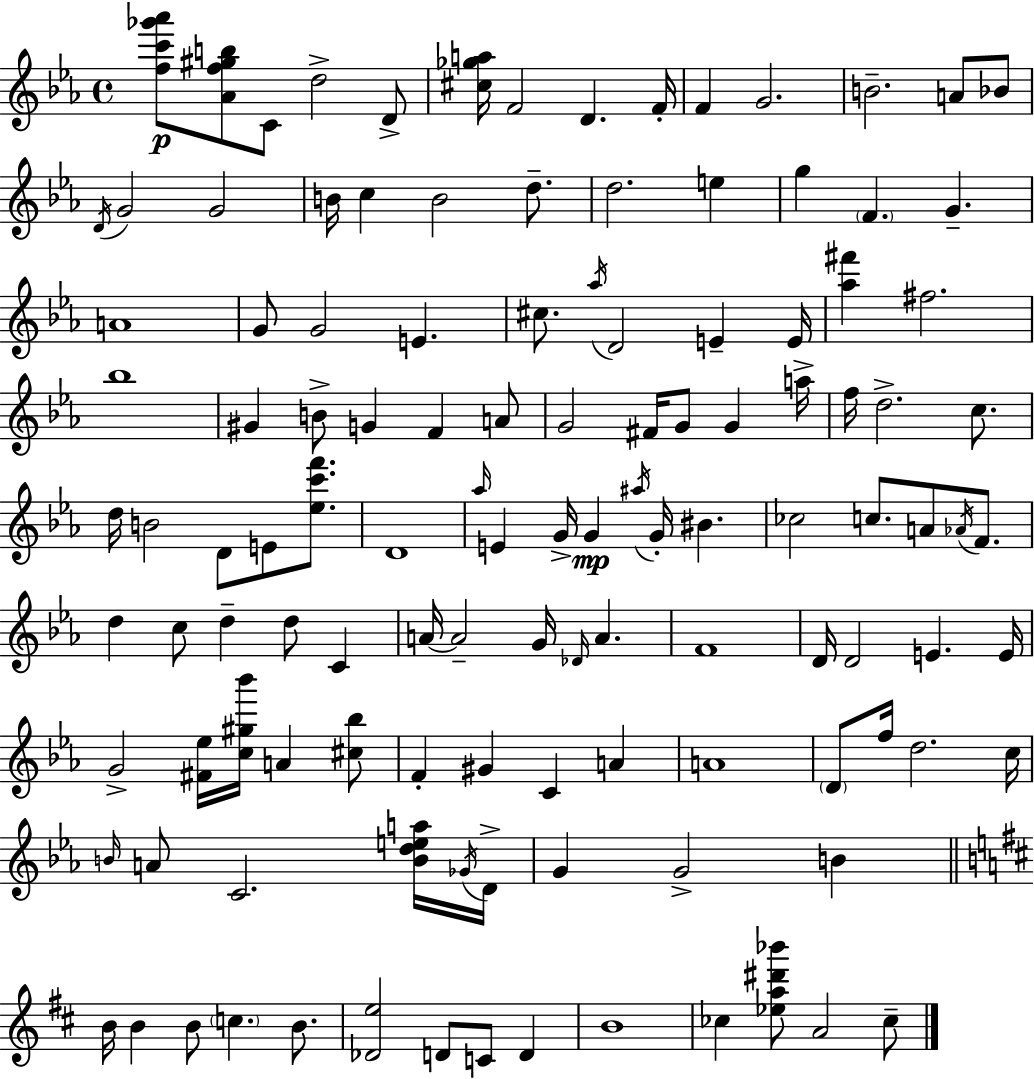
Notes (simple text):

[F5,C6,Gb6,Ab6]/e [Ab4,F5,G#5,B5]/e C4/e D5/h D4/e [C#5,Gb5,A5]/s F4/h D4/q. F4/s F4/q G4/h. B4/h. A4/e Bb4/e {D4/s} G4/h G4/h B4/s C5/q B4/h D5/e. D5/h. E5/q G5/q F4/q. G4/q. A4/w G4/e G4/h E4/q. C#5/e. {Ab5/s} D4/h E4/q E4/s [Ab5,F#6]/q F#5/h. Bb5/w G#4/q B4/e G4/q F4/q A4/e G4/h F#4/s G4/e G4/q A5/s F5/s D5/h. C5/e. D5/s B4/h D4/e E4/e [Eb5,C6,F6]/e. D4/w {Ab5/s} E4/q G4/s G4/q {A#5/s} G4/s B#4/q. Cb5/h C5/e. A4/e {Ab4/s} F4/e. D5/q C5/e D5/q D5/e C4/q A4/s A4/h G4/s {Db4/s} A4/q. F4/w D4/s D4/h E4/q. E4/s G4/h [F#4,Eb5]/s [C5,G#5,Bb6]/s A4/q [C#5,Bb5]/e F4/q G#4/q C4/q A4/q A4/w D4/e F5/s D5/h. C5/s {B4/s} A4/e C4/h. [B4,D5,E5,A5]/s {Gb4/s} D4/s G4/q G4/h B4/q B4/s B4/q B4/e C5/q. B4/e. [Db4,E5]/h D4/e C4/e D4/q B4/w Cb5/q [Eb5,A5,D#6,Bb6]/e A4/h Cb5/e